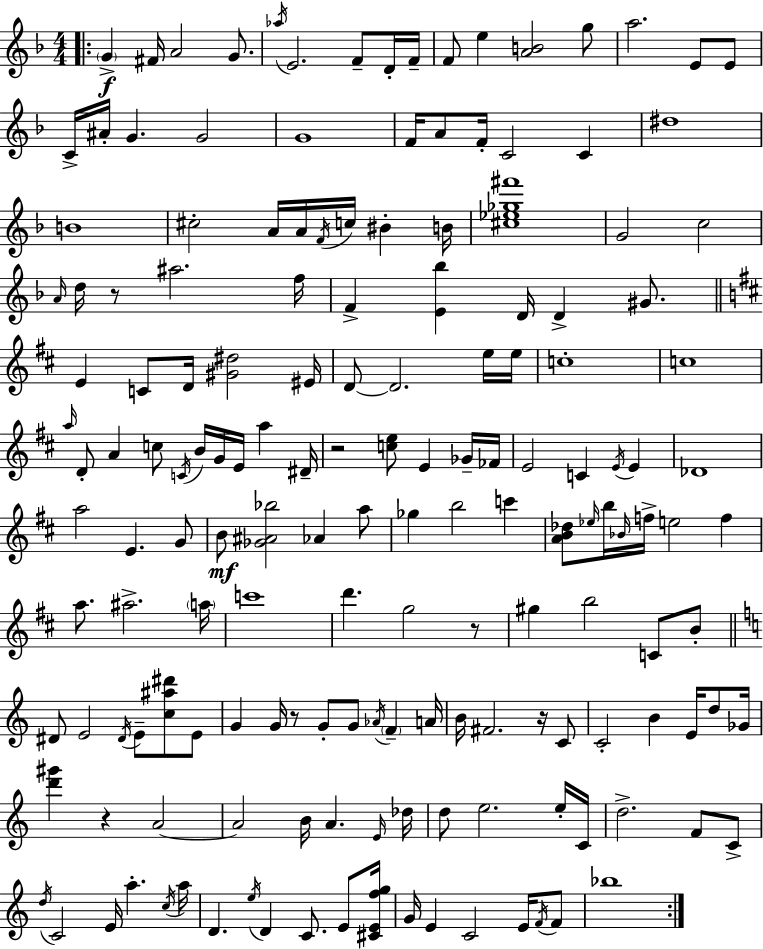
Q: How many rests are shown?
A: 6